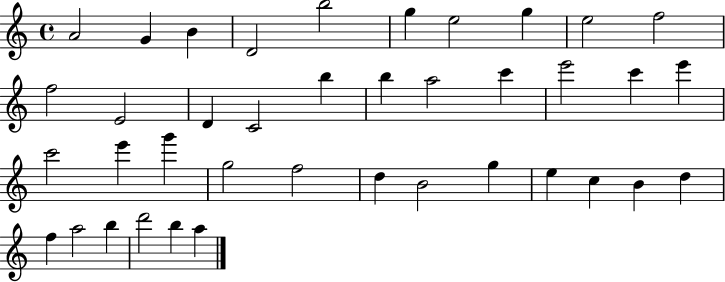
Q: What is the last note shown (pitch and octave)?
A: A5